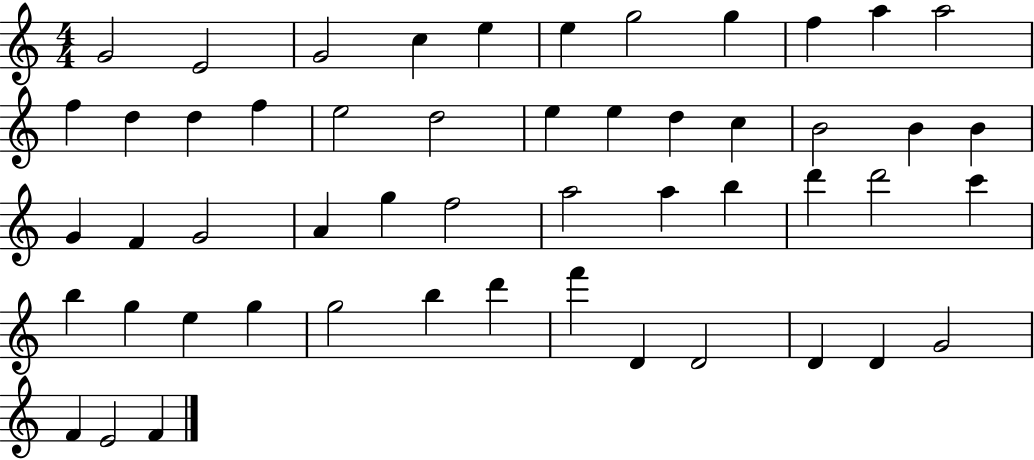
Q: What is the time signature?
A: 4/4